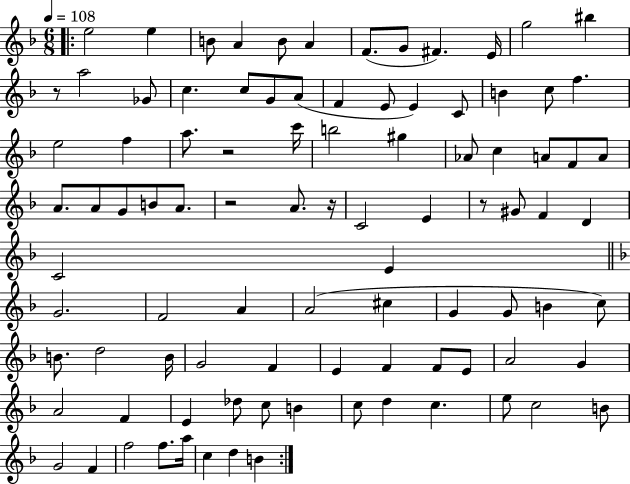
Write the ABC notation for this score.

X:1
T:
M:6/8
L:1/8
Q:1/4=108
K:F
|: e4 e2 | =B A2 =B A2 | (F3/2 G ^F3) E/2 | g4 ^b2 |
z a4 _G | c3 c G (A | F2 E E2) C | =B2 c f3 |
e4 f2 | a3/2 z4 c'/2 | =b4 ^g2 | _A c2 =A F =A |
A3/2 A G =B A3/2 | z4 A3/2 z/2 | C4 E2 | z ^G F2 D2 |
C4 E2 ||
K:F
G6 | F4 A2 | (A4 ^c2 | G2 G =B2 c) |
=B3/2 d4 =B/2 | G4 F2 | E2 F2 F E | A4 G2 |
A4 F2 | E2 _d c =B2 | c d2 c3 | e c4 =B |
G4 F2 | f4 f3/2 a/2 | c2 d2 =B2 :|